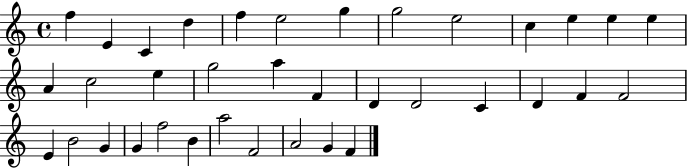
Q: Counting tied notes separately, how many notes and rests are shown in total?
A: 36